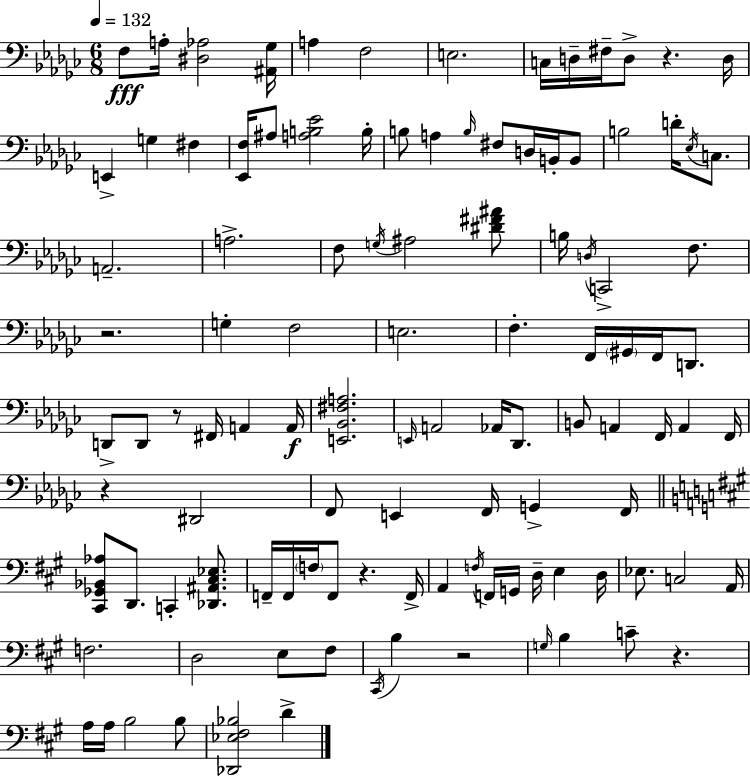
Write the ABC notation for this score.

X:1
T:
M:6/8
L:1/8
Q:1/4=132
K:Ebm clef=bass
!fff!F, .=A,/2 [^D,_A,]4 [^A,,G,]/2 | =A,2 F,4 | =E,6 | =C,/2 !tenuto!=D,/2 !tenuto!^F,/2 !accent!=D, z3 =D,/2 |
!accent!=E,,2 =G,2 ^F,2 | [E,,F,]/2 ^A, [=A,=B,E]4 .=B,/2 | =B, =A,2 {=B,/2} ^F, =D,/2 .=B,,/2 =B,, | =B,4 .=D/2 {/E,/2} =C,3/2 |
!tenuto!=A,,6 | !accent!=A,6 | F, {/=G,/2} ^A,4 [^D^F^A] | =B,/2 {/=D,/2} !accent!=C,,4 F,3/2 |
z6 | .=G,2 F,4 | =E,6 | .F,3 F,,/2 ^G,,/2 F,,/2 =D,,3/2 |
!accent!=D,, =D,, z ^F,,/2 =A,,2 !f!=A,,/2 | [=E,,B,,^F,=A,]6 | {=E,,/2} =A,,4 _A,,/2 D,,3/2 | =B,, =A,,2 F,,/2 =A,,2 F,,/2 |
z2 ^D,,4 | F,, =E,,2 F,,/2 !accent!=G,,2 F,,/2 ||
K:A clef=bass
[C,,_G,,_B,,_A,] D,,3/2 .=C,,2 [_D,,^A,,^C,_E,]3/2 | !tenuto!=F,,/2 =F,,/2 =F,/2 =F,, z3 !accent!=F,,/2 | A,,2 {/=F,/2} =F,,/2 =G,,/2 !tenuto!D,/2 E,2 D,/2 | _E,3/2 =C,4 A,,/2 |
=F,6 | D,4 E, F, | {/C,,/2} B,2 z4 | {=G,/2} B,2 !tenuto!=C z3 |
A,/2 A,/2 B,4 B, | [_D,,_E,F,_B,]4 !accent!=D2 |]